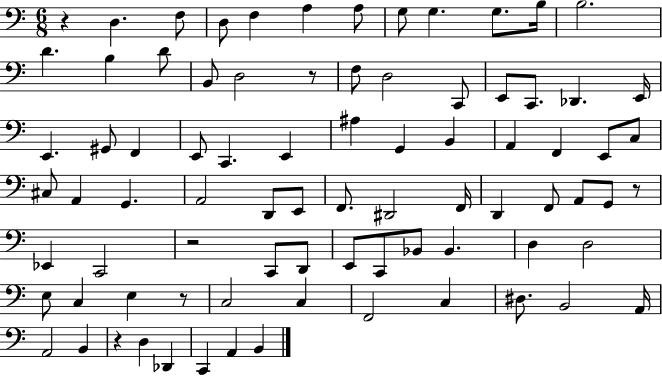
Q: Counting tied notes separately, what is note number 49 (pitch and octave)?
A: G2